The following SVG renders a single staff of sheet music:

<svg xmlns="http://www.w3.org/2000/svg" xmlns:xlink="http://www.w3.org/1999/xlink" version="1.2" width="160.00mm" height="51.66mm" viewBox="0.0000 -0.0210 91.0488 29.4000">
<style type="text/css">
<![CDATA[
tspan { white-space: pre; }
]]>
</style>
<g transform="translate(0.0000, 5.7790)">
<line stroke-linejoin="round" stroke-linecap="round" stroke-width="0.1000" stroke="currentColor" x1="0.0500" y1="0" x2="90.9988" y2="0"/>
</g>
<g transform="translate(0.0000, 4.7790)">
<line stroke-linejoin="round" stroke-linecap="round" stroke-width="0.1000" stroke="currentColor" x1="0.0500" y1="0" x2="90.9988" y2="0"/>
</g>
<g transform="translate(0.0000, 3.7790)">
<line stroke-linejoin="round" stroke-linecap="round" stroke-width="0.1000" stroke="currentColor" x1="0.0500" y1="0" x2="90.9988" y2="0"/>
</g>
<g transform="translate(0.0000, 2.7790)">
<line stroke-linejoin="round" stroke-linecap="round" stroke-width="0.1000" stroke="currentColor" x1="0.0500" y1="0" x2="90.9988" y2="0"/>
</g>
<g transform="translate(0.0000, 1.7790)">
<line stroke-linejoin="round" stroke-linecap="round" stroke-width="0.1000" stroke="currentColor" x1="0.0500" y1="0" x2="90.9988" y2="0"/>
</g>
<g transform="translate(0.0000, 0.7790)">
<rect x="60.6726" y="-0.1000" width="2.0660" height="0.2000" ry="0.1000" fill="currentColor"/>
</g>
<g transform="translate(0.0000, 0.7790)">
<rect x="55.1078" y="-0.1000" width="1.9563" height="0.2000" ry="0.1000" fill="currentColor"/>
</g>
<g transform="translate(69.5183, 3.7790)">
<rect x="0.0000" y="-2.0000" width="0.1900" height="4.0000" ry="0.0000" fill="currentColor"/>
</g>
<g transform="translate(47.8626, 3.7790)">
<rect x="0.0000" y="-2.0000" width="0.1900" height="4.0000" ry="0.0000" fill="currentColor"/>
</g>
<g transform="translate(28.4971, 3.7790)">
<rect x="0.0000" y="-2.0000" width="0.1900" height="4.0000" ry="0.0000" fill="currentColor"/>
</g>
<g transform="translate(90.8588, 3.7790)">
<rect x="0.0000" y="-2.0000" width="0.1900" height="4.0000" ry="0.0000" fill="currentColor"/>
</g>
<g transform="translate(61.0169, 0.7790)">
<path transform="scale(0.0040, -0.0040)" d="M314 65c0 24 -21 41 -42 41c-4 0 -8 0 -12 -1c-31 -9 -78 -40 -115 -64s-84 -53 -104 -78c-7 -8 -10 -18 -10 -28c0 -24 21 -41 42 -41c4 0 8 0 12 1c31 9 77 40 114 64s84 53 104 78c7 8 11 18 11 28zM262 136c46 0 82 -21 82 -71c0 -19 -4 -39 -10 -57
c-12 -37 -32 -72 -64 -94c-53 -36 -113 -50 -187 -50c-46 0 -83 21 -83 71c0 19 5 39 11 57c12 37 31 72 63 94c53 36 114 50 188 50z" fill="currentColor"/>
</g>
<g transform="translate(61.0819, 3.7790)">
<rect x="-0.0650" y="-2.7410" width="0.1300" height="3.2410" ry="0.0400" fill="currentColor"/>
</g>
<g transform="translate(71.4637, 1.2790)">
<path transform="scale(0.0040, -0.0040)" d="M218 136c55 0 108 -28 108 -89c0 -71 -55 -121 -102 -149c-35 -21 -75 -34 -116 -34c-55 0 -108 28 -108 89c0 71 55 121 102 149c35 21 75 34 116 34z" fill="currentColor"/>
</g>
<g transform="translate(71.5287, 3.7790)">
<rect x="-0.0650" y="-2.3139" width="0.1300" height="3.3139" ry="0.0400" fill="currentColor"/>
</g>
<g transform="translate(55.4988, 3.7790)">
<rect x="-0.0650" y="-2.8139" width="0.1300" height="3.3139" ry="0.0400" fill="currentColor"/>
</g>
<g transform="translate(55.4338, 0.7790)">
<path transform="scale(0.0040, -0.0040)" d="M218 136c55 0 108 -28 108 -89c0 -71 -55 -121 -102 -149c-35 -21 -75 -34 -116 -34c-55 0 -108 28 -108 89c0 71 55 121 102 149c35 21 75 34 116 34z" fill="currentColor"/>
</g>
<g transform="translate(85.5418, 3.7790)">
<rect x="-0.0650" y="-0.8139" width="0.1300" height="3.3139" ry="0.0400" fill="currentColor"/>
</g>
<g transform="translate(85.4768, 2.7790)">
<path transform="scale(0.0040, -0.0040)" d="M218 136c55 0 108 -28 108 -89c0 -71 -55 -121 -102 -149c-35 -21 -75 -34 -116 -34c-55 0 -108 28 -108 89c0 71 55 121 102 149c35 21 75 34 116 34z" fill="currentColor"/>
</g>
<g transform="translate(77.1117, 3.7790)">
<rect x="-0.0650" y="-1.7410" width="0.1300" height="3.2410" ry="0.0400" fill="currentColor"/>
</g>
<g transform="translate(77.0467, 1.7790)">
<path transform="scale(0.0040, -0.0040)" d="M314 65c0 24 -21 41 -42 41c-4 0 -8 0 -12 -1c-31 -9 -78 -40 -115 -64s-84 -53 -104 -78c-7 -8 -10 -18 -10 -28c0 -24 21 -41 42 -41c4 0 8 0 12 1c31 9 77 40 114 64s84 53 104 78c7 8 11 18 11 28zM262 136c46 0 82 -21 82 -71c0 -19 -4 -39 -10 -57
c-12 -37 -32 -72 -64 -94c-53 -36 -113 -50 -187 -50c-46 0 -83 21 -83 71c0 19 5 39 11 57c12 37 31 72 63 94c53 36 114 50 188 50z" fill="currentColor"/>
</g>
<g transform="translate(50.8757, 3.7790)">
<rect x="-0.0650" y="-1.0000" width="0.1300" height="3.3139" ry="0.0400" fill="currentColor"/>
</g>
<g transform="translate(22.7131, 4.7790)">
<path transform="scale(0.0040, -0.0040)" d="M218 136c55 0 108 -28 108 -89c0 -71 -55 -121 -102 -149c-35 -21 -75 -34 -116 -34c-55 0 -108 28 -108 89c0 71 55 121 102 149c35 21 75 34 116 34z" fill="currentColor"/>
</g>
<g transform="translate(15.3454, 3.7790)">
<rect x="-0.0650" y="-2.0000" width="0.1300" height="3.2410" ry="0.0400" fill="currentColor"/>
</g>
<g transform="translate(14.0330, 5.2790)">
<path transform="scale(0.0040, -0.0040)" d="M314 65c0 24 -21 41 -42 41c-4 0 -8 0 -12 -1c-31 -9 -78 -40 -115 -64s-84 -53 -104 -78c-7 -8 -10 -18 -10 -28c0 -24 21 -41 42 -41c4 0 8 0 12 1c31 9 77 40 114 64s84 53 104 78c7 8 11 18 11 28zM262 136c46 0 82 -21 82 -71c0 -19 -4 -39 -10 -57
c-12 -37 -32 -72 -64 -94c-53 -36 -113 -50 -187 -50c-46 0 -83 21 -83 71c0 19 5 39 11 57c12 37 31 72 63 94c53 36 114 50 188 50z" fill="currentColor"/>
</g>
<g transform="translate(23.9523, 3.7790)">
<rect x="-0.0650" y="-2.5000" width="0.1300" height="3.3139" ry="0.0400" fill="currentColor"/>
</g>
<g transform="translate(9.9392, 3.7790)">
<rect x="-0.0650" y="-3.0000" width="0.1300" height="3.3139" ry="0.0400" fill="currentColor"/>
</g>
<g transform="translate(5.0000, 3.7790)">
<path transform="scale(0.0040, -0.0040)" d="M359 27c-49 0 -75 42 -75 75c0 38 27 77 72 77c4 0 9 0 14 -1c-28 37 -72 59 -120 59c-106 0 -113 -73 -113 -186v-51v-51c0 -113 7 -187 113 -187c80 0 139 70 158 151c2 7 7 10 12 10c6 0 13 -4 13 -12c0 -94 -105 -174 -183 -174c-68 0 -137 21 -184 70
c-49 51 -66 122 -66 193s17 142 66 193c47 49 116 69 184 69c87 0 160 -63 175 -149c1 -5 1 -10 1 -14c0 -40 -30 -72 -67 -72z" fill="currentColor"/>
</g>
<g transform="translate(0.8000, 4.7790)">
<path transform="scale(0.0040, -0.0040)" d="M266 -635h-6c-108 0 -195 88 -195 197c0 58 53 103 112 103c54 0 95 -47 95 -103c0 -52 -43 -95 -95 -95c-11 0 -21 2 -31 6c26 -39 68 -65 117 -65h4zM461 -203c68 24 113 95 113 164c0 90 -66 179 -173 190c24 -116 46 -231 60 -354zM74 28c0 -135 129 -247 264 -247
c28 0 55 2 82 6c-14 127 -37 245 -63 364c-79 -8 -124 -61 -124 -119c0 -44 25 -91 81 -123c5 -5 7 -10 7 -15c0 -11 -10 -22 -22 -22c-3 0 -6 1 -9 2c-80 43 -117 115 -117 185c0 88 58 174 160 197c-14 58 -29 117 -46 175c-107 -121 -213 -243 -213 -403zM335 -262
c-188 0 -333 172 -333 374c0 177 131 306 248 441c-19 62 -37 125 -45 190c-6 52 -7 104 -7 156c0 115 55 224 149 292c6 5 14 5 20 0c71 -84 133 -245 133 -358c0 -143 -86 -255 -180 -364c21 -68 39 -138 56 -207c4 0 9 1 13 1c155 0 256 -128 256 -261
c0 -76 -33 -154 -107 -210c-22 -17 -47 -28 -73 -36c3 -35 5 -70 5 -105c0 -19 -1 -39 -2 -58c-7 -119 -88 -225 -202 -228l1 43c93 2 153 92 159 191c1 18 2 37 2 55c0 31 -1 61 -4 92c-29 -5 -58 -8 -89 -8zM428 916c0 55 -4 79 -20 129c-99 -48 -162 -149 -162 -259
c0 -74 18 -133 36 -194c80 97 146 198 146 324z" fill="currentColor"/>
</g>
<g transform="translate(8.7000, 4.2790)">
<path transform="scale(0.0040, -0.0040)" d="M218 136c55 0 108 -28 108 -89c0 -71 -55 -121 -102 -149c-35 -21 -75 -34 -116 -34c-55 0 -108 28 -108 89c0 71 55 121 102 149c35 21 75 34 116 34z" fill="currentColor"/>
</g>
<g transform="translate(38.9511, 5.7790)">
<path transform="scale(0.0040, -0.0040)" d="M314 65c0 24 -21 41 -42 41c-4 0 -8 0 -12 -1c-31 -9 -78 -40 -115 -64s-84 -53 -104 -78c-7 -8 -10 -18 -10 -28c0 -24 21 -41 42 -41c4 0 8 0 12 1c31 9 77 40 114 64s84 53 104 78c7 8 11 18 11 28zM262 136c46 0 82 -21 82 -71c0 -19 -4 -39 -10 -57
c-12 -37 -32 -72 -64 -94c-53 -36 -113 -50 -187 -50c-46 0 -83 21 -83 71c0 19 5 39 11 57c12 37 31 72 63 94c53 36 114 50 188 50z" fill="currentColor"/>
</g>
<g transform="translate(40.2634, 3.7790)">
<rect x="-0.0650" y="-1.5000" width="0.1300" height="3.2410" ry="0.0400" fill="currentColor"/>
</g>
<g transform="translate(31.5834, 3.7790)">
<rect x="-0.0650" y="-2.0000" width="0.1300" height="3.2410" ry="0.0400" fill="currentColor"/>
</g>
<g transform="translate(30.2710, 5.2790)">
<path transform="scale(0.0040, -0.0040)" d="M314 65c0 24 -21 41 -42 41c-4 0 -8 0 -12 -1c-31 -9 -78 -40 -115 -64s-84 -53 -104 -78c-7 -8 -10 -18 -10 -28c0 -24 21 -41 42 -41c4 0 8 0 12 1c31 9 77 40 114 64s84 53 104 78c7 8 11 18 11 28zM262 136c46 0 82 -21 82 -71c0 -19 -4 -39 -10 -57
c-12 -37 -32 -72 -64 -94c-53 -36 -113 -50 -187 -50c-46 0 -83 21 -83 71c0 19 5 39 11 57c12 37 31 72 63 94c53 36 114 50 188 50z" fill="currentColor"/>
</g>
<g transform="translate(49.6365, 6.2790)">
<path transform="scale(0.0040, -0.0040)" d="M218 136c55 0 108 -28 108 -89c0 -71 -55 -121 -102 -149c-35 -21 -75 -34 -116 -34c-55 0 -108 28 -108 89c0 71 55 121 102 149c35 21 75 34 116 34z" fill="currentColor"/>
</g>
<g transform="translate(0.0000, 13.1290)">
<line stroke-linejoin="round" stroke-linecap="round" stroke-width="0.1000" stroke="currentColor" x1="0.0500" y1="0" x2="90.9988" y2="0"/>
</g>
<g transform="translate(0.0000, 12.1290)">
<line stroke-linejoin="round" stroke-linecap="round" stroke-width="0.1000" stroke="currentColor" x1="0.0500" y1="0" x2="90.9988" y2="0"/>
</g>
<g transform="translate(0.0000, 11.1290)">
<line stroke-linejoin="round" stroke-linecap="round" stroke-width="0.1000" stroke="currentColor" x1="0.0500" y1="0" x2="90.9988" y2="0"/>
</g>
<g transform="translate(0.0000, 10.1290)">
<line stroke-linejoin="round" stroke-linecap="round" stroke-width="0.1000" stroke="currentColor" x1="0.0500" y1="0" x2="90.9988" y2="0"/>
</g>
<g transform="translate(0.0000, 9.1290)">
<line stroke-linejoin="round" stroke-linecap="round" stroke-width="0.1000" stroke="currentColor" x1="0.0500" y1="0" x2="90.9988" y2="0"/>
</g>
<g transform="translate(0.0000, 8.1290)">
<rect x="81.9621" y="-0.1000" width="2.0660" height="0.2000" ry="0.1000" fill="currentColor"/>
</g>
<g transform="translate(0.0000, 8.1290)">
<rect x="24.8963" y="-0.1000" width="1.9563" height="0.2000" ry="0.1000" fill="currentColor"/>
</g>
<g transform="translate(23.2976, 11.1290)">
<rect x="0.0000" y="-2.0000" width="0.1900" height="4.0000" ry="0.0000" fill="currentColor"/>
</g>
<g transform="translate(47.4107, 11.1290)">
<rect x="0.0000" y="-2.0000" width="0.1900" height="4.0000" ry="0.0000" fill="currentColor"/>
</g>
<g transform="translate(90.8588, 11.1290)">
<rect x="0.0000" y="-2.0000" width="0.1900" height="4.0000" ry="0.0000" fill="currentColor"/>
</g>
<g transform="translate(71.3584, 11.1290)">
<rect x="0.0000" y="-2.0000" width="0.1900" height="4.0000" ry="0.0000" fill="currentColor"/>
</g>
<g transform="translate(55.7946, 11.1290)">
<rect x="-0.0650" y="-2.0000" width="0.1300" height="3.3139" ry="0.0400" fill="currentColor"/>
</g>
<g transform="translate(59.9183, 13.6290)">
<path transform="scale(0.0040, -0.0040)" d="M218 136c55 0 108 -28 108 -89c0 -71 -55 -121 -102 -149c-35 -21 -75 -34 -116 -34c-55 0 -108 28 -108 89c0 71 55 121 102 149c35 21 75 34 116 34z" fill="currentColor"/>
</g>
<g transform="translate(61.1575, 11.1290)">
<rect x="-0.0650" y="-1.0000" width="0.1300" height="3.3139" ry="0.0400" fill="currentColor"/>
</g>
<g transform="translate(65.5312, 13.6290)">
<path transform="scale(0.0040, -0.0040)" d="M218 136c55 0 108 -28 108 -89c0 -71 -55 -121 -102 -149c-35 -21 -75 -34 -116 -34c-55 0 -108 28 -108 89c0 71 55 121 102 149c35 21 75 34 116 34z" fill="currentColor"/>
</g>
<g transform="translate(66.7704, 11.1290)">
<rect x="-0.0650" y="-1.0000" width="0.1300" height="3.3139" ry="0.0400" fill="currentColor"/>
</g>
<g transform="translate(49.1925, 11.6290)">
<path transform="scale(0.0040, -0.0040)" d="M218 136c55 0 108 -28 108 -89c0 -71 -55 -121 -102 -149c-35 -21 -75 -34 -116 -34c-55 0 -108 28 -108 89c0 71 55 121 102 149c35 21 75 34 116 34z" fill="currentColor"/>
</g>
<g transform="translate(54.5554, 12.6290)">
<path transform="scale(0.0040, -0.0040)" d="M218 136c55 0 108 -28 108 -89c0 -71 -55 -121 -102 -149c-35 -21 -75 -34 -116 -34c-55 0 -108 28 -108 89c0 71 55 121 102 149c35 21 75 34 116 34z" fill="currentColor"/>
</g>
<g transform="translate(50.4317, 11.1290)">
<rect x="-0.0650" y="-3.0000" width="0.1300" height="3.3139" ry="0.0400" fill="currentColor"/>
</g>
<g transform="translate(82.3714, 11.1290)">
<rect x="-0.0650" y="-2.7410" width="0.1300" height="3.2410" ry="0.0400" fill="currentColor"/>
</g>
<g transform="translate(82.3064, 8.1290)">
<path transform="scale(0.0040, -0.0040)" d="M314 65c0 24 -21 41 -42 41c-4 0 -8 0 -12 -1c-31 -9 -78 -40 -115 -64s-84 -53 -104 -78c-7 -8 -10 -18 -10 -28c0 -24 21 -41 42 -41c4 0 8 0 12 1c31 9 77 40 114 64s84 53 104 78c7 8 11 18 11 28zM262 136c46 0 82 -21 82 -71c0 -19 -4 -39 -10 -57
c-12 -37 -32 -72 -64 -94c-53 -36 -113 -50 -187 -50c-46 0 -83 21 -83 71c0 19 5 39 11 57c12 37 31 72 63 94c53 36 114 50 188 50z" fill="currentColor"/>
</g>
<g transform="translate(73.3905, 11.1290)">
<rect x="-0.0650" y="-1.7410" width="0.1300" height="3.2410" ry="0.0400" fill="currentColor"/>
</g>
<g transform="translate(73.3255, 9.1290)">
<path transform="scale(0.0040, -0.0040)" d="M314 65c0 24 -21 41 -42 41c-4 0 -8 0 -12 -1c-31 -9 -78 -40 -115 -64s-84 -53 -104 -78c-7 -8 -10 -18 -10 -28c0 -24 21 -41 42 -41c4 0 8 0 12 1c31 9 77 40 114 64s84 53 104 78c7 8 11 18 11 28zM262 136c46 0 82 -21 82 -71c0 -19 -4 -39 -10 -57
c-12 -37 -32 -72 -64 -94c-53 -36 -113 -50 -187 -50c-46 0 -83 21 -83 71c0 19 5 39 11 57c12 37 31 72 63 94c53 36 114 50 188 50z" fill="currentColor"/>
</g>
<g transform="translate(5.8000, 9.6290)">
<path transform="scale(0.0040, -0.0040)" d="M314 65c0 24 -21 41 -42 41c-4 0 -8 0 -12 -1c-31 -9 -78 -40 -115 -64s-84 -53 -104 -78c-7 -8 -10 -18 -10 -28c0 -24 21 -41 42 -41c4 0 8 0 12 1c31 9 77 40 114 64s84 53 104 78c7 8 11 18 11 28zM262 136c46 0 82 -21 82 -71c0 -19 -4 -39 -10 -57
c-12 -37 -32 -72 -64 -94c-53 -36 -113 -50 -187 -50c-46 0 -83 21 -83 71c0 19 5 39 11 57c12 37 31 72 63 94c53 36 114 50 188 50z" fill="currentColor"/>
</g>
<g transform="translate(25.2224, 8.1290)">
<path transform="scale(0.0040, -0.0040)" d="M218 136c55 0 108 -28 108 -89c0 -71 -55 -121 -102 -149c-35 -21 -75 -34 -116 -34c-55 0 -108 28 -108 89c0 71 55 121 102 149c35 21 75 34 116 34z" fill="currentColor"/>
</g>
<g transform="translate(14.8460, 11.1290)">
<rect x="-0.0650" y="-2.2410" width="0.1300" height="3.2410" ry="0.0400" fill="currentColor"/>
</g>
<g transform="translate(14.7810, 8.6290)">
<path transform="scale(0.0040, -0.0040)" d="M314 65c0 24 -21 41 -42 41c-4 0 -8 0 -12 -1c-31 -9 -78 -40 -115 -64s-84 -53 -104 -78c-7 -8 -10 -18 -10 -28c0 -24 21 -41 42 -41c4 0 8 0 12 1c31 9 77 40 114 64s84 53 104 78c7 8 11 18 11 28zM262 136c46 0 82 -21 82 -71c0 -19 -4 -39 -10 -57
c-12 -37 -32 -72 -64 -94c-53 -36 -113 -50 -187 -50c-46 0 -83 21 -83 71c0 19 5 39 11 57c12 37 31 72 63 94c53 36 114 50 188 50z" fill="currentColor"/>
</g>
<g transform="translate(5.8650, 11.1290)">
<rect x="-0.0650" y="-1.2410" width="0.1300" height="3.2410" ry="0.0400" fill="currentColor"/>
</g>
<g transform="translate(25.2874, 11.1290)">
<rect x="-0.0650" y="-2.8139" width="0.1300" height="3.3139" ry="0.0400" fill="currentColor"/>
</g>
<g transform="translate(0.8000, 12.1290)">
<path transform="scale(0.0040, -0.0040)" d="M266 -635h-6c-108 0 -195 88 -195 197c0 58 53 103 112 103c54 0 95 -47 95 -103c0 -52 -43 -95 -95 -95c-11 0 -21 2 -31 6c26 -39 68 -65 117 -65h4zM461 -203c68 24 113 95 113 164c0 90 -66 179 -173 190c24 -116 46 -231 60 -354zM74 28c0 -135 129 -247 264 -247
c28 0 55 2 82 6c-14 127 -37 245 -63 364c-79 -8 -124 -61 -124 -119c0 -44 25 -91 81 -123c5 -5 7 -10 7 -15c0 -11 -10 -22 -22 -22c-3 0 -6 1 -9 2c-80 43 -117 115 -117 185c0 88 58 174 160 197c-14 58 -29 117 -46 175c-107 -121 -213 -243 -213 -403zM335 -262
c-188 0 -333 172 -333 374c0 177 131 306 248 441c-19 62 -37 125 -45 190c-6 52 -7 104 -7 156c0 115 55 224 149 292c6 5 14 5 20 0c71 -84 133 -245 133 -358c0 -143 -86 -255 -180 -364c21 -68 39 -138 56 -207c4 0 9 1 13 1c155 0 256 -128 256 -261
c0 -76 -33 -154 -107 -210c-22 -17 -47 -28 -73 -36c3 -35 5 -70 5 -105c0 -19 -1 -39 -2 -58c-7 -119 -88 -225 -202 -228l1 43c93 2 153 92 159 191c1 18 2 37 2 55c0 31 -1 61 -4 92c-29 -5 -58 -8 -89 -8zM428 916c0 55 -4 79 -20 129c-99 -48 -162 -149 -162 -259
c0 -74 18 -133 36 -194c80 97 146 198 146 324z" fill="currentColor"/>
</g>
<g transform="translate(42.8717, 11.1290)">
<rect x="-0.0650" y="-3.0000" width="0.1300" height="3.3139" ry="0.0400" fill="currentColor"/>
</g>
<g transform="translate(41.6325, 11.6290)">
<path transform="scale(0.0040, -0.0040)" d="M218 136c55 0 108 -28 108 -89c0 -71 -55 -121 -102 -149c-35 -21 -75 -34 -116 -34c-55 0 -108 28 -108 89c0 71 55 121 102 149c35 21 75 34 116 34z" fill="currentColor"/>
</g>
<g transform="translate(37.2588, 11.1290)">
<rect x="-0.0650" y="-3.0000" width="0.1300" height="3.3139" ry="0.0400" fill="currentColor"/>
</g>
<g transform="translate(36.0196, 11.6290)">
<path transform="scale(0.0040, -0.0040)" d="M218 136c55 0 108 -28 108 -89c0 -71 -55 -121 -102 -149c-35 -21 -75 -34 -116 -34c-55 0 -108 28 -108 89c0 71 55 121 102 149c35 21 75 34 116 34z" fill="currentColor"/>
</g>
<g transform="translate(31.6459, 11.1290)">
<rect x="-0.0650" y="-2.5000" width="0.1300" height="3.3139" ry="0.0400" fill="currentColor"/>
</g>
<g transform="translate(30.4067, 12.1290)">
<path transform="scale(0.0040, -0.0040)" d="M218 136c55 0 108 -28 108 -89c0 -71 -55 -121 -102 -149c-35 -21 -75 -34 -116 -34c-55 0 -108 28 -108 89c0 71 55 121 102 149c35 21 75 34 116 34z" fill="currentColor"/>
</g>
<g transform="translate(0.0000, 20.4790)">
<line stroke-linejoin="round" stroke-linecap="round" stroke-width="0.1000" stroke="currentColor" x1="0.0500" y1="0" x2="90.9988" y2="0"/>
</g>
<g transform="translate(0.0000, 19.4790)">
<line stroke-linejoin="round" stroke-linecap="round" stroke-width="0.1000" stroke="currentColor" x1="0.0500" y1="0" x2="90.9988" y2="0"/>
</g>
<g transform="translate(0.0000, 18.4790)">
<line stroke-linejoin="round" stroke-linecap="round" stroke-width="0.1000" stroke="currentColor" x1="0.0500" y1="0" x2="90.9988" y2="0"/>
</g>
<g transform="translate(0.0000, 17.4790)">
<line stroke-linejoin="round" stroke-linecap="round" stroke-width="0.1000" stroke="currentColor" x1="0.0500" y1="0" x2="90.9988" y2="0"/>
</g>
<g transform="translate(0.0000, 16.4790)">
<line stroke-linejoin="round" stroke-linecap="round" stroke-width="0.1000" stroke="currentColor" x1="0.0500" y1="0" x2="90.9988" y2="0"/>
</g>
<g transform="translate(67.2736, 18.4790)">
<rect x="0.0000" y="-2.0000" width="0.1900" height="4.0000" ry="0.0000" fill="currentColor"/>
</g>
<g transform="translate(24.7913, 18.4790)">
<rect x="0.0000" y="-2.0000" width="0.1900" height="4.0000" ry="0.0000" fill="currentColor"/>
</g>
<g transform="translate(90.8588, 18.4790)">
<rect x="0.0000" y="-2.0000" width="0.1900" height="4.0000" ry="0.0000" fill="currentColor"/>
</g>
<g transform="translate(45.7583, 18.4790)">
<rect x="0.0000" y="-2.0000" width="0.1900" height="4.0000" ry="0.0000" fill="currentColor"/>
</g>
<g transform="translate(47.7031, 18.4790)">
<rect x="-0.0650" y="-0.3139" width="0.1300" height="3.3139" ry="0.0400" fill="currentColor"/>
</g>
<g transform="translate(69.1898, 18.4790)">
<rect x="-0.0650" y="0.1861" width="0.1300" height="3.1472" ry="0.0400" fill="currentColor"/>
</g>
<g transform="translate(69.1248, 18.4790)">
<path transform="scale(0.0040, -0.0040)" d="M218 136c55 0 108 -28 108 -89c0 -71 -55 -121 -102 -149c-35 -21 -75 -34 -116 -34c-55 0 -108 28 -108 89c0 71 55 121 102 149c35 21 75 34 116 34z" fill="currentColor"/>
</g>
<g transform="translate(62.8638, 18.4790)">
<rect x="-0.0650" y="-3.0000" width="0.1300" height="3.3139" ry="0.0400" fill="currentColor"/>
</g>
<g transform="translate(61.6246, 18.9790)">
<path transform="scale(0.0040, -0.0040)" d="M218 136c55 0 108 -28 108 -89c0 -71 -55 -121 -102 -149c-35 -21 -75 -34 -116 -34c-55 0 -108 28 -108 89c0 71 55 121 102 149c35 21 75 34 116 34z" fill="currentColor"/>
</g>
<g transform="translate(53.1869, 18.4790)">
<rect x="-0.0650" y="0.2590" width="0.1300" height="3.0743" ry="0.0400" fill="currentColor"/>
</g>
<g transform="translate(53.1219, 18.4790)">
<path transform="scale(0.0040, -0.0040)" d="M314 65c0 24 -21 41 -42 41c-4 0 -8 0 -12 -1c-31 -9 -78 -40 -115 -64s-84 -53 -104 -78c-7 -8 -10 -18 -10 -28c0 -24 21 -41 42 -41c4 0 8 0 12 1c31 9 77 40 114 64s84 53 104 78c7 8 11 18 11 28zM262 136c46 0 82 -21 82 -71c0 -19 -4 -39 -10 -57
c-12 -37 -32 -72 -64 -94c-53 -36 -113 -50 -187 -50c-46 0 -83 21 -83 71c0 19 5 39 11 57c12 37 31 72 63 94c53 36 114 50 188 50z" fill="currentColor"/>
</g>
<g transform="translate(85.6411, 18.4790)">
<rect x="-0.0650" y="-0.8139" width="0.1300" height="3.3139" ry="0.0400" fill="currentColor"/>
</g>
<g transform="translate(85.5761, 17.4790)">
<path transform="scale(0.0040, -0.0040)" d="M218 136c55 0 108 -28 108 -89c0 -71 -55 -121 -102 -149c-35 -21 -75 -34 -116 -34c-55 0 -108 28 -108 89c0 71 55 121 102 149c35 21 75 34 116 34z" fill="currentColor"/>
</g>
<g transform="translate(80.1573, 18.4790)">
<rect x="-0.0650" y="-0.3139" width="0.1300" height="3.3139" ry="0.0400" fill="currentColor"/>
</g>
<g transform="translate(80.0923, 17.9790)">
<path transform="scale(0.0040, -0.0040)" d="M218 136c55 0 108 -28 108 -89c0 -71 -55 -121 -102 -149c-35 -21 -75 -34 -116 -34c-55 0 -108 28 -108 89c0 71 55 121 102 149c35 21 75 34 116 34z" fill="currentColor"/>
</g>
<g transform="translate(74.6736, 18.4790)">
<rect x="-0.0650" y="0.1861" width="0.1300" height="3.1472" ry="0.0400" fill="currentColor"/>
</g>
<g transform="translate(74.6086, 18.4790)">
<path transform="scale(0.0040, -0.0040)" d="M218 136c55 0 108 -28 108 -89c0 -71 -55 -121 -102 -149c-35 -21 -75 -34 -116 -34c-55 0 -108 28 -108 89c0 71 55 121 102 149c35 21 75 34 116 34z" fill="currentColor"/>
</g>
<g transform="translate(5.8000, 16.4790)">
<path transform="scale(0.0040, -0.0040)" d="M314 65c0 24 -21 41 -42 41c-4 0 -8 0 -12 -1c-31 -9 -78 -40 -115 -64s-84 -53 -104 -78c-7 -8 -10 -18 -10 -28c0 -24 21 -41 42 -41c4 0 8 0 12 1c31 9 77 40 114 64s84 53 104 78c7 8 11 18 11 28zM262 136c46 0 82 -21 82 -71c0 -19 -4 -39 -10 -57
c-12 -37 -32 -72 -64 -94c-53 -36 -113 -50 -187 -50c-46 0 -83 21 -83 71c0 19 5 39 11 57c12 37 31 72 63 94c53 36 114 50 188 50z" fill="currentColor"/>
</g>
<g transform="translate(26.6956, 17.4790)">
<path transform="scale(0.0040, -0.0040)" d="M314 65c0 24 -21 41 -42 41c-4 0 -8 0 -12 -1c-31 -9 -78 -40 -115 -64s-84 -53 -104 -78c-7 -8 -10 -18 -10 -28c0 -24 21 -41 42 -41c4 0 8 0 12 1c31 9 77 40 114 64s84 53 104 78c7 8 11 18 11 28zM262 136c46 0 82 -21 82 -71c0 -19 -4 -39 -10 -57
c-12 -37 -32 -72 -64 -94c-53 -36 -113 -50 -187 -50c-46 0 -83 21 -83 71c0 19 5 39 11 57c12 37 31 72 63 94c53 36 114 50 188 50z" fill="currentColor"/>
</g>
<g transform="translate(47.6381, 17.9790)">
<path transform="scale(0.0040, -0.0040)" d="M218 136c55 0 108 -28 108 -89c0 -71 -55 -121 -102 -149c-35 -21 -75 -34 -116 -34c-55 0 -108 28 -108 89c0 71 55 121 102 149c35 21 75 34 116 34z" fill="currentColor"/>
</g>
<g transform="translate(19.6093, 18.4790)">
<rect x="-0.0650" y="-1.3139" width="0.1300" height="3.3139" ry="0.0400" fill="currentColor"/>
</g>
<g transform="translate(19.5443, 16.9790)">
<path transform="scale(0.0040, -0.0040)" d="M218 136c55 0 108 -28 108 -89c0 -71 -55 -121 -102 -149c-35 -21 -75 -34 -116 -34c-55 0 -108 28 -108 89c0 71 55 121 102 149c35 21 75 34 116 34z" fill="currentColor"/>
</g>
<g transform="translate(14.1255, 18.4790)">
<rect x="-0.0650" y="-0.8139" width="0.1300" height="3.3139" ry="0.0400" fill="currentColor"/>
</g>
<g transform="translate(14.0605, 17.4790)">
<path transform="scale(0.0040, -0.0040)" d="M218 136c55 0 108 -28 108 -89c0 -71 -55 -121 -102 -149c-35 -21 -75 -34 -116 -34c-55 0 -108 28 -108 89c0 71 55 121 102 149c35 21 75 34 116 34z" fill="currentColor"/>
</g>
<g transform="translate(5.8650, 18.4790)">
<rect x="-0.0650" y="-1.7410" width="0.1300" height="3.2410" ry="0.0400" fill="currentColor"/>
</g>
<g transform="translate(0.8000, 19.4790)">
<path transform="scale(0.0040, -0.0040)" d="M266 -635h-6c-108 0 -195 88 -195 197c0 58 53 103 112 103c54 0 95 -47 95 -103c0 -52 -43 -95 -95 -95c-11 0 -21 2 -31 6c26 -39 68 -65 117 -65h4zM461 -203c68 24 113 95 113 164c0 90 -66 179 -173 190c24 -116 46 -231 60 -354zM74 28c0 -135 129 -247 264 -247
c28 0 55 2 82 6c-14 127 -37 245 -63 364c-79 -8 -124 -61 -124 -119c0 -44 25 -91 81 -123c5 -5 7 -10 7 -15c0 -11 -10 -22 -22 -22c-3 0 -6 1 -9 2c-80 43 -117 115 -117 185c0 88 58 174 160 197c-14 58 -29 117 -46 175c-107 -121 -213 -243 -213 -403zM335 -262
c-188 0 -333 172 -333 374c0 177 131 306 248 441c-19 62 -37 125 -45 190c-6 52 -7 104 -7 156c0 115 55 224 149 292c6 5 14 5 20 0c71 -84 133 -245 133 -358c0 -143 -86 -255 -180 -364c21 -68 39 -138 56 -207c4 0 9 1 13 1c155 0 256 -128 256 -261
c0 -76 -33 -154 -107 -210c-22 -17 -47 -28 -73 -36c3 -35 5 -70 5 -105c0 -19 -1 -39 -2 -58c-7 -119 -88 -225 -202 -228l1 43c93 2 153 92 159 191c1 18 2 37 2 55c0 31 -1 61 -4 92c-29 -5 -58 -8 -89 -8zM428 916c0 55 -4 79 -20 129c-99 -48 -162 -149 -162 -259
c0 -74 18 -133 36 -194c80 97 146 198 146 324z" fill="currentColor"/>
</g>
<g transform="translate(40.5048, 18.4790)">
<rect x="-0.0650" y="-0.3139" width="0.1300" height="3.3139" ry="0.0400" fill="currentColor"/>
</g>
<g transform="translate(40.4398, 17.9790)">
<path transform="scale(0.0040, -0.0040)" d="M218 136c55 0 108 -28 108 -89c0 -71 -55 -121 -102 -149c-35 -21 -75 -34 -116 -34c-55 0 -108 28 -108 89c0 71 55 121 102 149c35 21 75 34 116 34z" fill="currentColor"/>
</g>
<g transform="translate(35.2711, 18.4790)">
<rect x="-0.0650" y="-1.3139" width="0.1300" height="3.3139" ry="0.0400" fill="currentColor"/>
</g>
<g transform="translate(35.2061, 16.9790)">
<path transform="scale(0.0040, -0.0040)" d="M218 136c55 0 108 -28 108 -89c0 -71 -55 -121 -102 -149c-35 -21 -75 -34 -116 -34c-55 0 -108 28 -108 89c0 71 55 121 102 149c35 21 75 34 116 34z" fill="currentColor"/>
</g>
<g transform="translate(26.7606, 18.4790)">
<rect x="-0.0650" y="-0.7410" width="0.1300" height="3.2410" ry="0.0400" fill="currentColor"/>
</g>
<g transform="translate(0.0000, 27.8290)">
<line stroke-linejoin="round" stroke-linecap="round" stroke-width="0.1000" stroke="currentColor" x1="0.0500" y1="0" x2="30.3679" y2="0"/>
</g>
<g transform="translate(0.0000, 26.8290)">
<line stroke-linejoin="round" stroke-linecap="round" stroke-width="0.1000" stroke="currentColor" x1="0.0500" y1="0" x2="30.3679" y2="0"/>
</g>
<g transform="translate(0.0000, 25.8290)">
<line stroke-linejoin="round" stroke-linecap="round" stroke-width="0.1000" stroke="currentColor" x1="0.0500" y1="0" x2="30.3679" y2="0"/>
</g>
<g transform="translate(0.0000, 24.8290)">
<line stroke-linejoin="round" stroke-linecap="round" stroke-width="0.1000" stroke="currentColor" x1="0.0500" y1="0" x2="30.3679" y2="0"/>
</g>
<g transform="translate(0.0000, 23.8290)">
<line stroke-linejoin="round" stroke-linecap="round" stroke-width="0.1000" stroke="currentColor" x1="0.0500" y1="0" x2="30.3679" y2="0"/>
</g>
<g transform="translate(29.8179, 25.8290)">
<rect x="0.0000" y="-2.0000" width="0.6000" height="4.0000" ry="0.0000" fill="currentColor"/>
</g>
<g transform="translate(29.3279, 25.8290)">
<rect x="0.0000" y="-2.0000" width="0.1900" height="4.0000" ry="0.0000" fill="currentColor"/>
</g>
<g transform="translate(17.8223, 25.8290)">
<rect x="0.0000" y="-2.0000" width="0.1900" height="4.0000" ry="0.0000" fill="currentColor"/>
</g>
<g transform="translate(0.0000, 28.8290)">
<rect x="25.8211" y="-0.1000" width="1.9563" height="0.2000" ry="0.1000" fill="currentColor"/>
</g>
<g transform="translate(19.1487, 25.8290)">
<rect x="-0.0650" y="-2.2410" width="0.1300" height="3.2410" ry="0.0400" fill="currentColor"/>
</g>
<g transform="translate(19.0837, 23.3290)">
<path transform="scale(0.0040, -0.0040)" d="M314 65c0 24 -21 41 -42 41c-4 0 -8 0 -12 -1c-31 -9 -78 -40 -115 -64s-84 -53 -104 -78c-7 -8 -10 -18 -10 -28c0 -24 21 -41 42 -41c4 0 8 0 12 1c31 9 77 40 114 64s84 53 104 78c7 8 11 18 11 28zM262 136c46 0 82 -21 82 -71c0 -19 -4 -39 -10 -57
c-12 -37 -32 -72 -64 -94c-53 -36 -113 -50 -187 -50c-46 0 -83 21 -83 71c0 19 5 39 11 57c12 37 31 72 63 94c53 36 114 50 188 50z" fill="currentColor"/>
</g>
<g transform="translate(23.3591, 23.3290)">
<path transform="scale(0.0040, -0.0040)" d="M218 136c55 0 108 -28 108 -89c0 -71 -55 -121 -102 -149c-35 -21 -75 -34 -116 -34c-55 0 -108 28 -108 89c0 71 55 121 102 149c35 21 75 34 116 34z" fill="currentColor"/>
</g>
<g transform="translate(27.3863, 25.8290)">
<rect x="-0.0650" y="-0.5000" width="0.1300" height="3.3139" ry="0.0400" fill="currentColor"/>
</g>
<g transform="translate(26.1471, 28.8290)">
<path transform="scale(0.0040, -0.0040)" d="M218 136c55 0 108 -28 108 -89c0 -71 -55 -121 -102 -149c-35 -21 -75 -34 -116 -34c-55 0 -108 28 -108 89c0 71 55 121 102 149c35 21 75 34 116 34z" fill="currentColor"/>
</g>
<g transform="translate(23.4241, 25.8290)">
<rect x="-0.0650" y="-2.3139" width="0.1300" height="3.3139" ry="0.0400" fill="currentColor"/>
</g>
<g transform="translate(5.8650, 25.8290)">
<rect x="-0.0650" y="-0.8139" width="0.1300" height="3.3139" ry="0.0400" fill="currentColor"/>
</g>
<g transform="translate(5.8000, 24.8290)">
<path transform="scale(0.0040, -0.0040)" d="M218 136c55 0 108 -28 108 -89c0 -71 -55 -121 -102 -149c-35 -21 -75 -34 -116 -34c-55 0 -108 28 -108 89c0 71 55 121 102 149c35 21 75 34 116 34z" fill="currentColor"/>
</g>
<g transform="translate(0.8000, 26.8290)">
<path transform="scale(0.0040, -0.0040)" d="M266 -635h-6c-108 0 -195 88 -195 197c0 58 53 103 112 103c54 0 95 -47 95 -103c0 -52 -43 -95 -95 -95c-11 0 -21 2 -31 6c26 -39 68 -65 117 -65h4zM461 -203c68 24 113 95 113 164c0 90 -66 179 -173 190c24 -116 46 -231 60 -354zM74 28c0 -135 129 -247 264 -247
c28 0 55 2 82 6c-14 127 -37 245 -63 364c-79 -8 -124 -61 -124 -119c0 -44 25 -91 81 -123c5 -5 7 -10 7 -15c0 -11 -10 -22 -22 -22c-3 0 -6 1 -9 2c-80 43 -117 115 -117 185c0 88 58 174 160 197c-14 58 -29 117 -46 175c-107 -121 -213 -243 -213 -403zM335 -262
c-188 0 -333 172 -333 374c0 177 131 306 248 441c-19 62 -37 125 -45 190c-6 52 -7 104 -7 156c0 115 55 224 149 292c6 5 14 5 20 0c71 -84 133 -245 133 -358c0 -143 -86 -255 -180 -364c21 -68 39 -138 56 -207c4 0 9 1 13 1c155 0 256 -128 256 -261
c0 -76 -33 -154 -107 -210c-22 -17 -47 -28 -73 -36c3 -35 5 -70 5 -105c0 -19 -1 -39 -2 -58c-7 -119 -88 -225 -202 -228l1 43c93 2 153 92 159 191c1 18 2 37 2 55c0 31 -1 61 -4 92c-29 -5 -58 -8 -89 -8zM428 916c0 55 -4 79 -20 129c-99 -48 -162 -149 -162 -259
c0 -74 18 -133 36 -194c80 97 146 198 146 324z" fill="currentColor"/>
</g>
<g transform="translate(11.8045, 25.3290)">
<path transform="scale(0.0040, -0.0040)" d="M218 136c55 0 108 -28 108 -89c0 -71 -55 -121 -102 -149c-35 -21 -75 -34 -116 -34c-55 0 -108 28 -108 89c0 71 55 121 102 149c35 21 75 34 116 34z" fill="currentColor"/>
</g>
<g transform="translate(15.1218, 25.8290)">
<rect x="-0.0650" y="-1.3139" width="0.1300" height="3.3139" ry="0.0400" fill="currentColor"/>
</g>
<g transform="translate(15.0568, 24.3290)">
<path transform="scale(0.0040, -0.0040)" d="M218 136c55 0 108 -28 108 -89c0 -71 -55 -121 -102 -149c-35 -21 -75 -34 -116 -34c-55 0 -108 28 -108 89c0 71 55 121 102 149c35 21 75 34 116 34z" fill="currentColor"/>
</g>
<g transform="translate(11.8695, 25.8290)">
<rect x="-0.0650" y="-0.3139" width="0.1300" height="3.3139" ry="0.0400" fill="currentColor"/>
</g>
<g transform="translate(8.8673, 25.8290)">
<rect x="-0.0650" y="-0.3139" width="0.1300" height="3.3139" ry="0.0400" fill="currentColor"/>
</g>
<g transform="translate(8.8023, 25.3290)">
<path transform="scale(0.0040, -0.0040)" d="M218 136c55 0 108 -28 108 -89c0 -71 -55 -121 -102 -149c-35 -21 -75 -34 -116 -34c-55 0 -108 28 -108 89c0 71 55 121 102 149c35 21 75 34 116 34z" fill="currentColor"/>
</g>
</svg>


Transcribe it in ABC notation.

X:1
T:
M:C
L:1/8
K:C
A2 F4 G2 | F4 E4 | D2 a2 a4 | g2 f4 d2 |
e4 g4 | a2 G2 A2 A2 | A2 F2 D2 D2 | f4 a4 |
f4 d2 e2 | d4 e2 c2 | c2 B4 A2 | B2 B2 c2 d2 |
d2 c2 c2 e2 | g4 g2 C2 |]